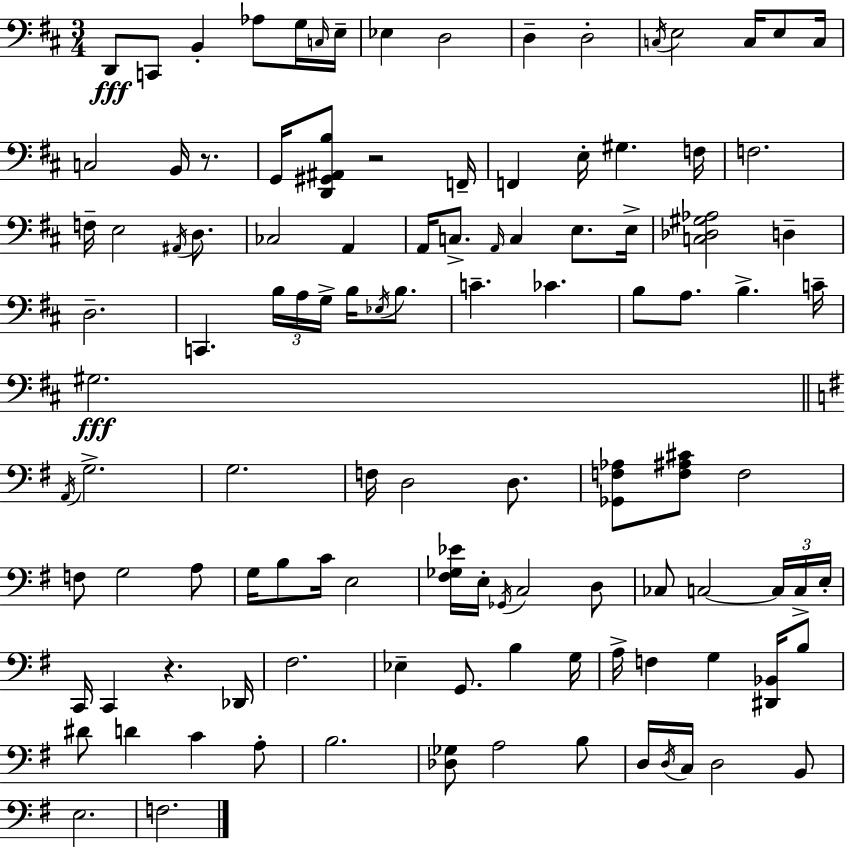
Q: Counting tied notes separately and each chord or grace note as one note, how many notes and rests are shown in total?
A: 112